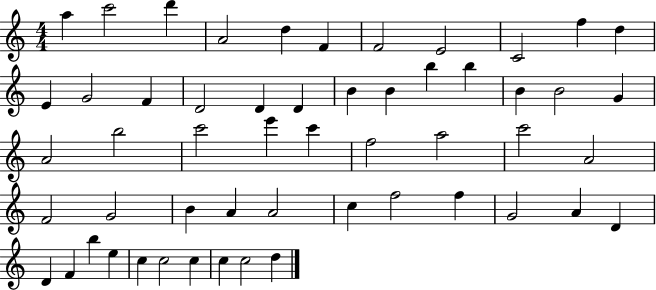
A5/q C6/h D6/q A4/h D5/q F4/q F4/h E4/h C4/h F5/q D5/q E4/q G4/h F4/q D4/h D4/q D4/q B4/q B4/q B5/q B5/q B4/q B4/h G4/q A4/h B5/h C6/h E6/q C6/q F5/h A5/h C6/h A4/h F4/h G4/h B4/q A4/q A4/h C5/q F5/h F5/q G4/h A4/q D4/q D4/q F4/q B5/q E5/q C5/q C5/h C5/q C5/q C5/h D5/q